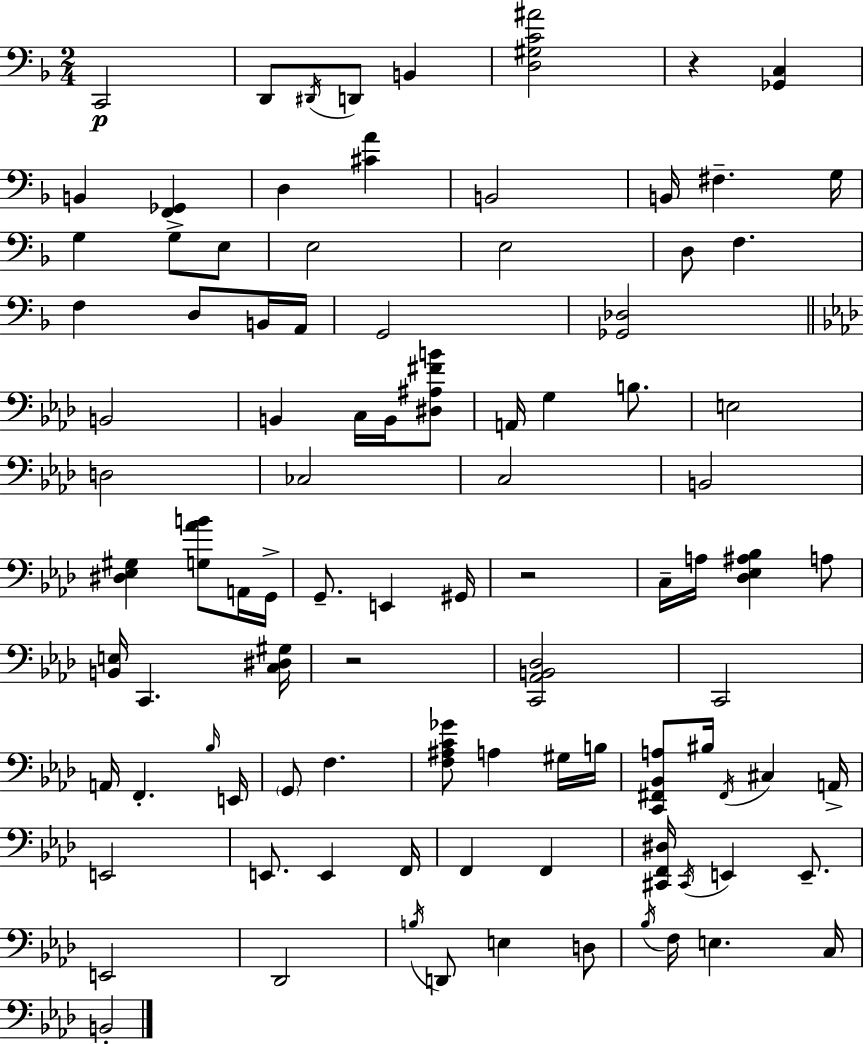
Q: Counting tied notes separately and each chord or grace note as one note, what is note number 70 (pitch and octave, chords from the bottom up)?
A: F#2